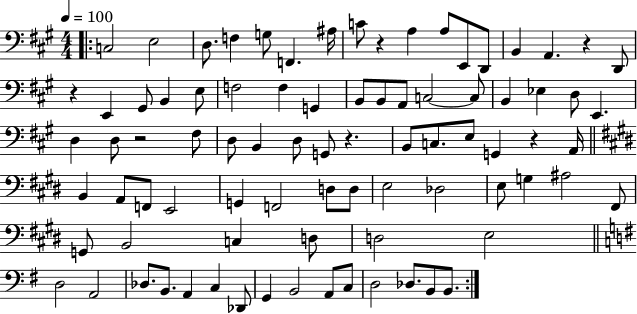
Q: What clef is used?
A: bass